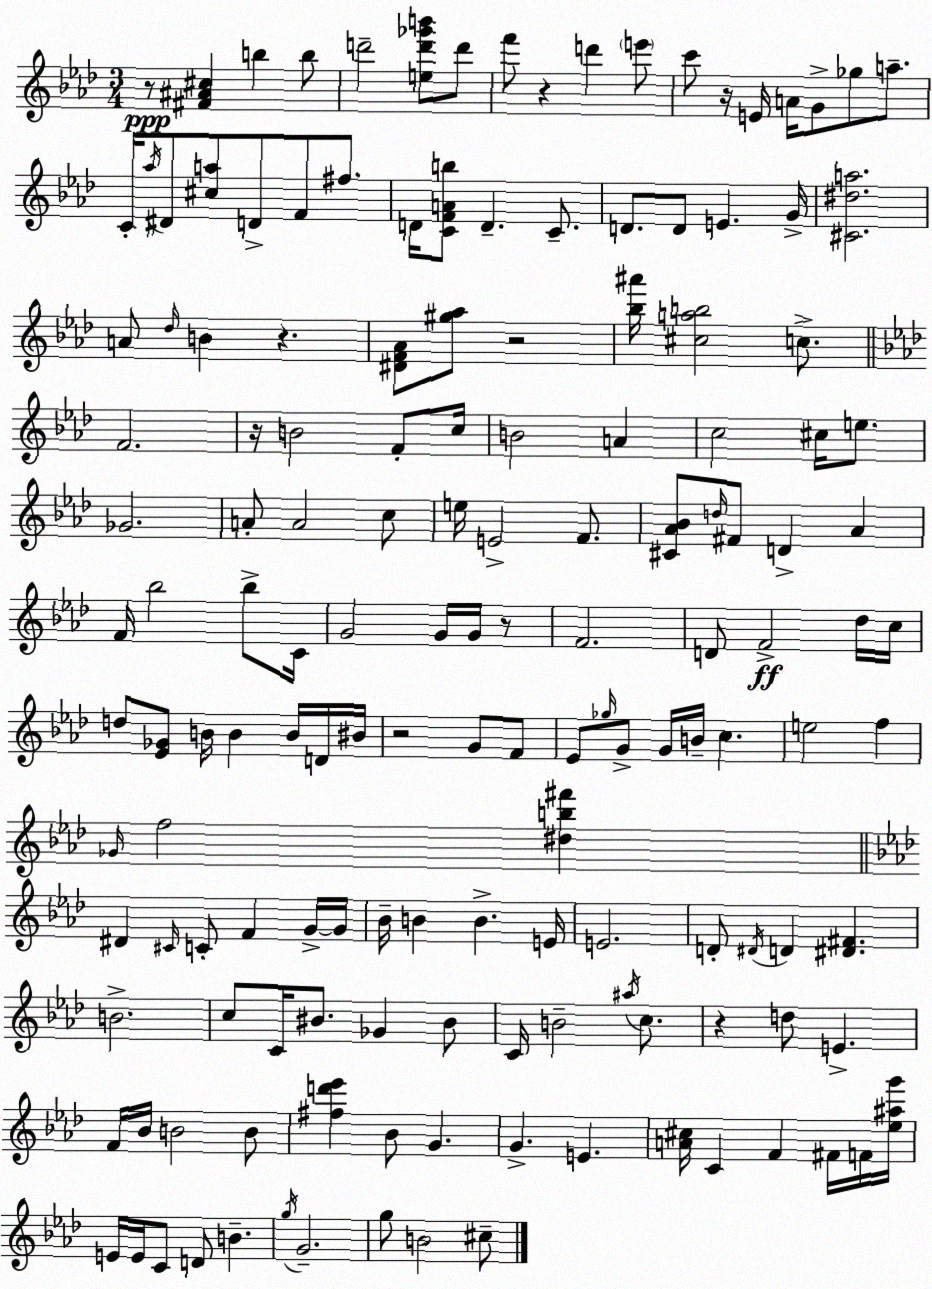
X:1
T:
M:3/4
L:1/8
K:Ab
!ppp!z [^F^A^c]2 =b2 =b | !tenuto!=d'4 [=e=d'_g'=b'] =d' | f' z2 =d'2 =e' | c' z/2 =E/2 =A/2 !accent!G _g !tenuto!=a3/2 |
.C/2 {/a/2} ^D [^c=a] !accent!=D F ^f3/2 | =D/2 [CF=A=b] !tenuto!=D3 !tenuto!C3/2 | =D3/2 =D =E3 !accent!G/2 | [^C^d=a]6 |
=A {d/2} =B2 z3 | [^DFA] [^ga] z4 | [b^a']/2 [^c=a=b]4 !accent!=c3/2 ||
K:Ab
F6 | z/2 =B4 .F c/2 | =B4 =A2 | c4 ^c/2 =e3/2 |
_G6 | .=A =A4 c | =e/2 !accent!=E4 F3/2 | [^CAB] {=d/2} ^F !accent!=D2 A2 |
F/2 b4 !accent!b C/2 | G4 G/2 G/2 z | F6 | =D !ff!!accent!F4 _d/2 c/2 |
=d [E_G] =B/2 =B2 =B/2 =D/2 ^B/2 | z4 G F | E {_g/2} !accent!=G =G/2 !tenuto!=B/2 c3 | =e4 f2 |
{_G/2} f4 [^d=b^f']2 ||
K:Ab
^D2 {^C/2} .=C F2 !accent!G/2- G/2 | !tenuto!B/2 =B2 !accent!=B3 =E/2 | =E6 | .=D {/^D/2} =D2 [^D^F]3 |
!accent!=B6 | c C/2 ^B3/2 _G2 ^B | C/2 !tenuto!=B4 {/^a/2} c3/2 | z2 =d !accent!=E3 |
F/2 B/2 =B4 =B | [^f=d'e']2 B G3 | !accent!G3 =E3 | [=A^c]/2 =C2 F2 ^F/2 =F/2 [e^ag']/2 |
=E/2 =E/2 C =D !tenuto!=B3 | {/g/2} !tenuto!G6 | g =B4 !tenuto!^c |]